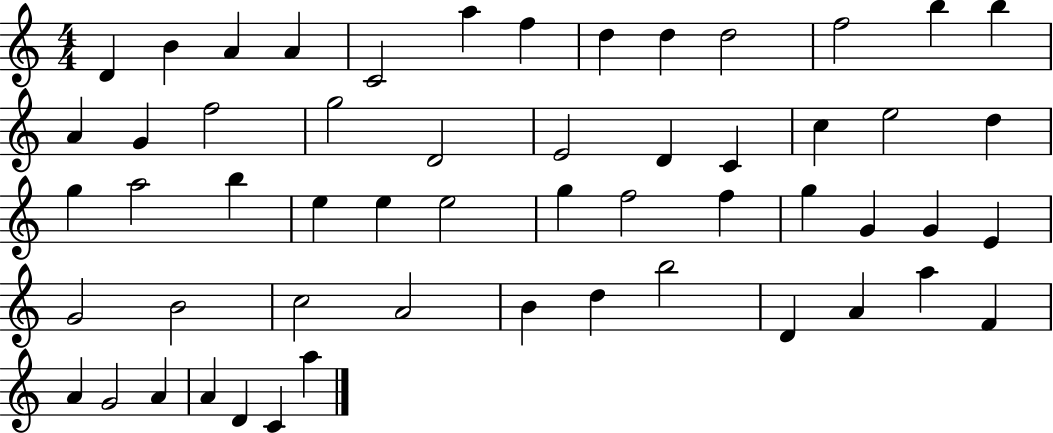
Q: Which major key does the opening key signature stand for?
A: C major